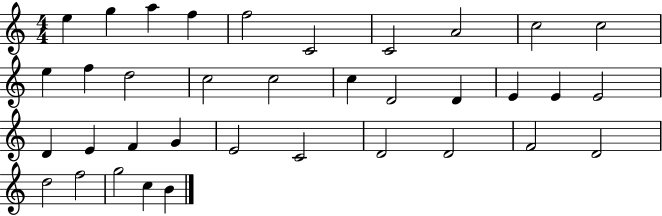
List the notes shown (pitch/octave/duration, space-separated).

E5/q G5/q A5/q F5/q F5/h C4/h C4/h A4/h C5/h C5/h E5/q F5/q D5/h C5/h C5/h C5/q D4/h D4/q E4/q E4/q E4/h D4/q E4/q F4/q G4/q E4/h C4/h D4/h D4/h F4/h D4/h D5/h F5/h G5/h C5/q B4/q